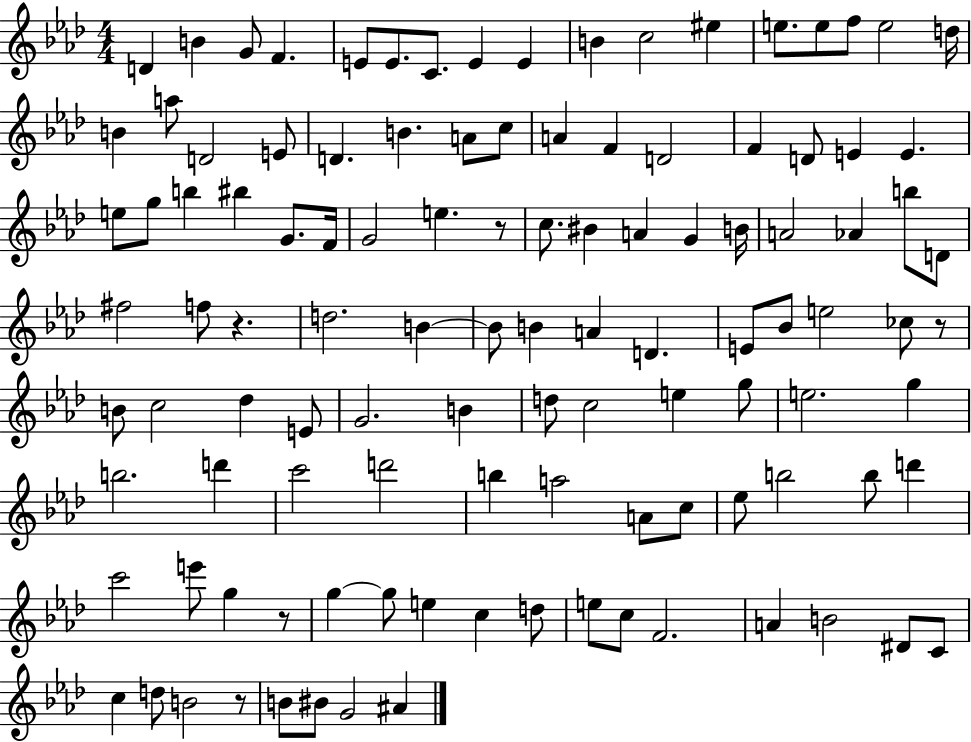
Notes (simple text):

D4/q B4/q G4/e F4/q. E4/e E4/e. C4/e. E4/q E4/q B4/q C5/h E#5/q E5/e. E5/e F5/e E5/h D5/s B4/q A5/e D4/h E4/e D4/q. B4/q. A4/e C5/e A4/q F4/q D4/h F4/q D4/e E4/q E4/q. E5/e G5/e B5/q B#5/q G4/e. F4/s G4/h E5/q. R/e C5/e. B#4/q A4/q G4/q B4/s A4/h Ab4/q B5/e D4/e F#5/h F5/e R/q. D5/h. B4/q B4/e B4/q A4/q D4/q. E4/e Bb4/e E5/h Cb5/e R/e B4/e C5/h Db5/q E4/e G4/h. B4/q D5/e C5/h E5/q G5/e E5/h. G5/q B5/h. D6/q C6/h D6/h B5/q A5/h A4/e C5/e Eb5/e B5/h B5/e D6/q C6/h E6/e G5/q R/e G5/q G5/e E5/q C5/q D5/e E5/e C5/e F4/h. A4/q B4/h D#4/e C4/e C5/q D5/e B4/h R/e B4/e B#4/e G4/h A#4/q